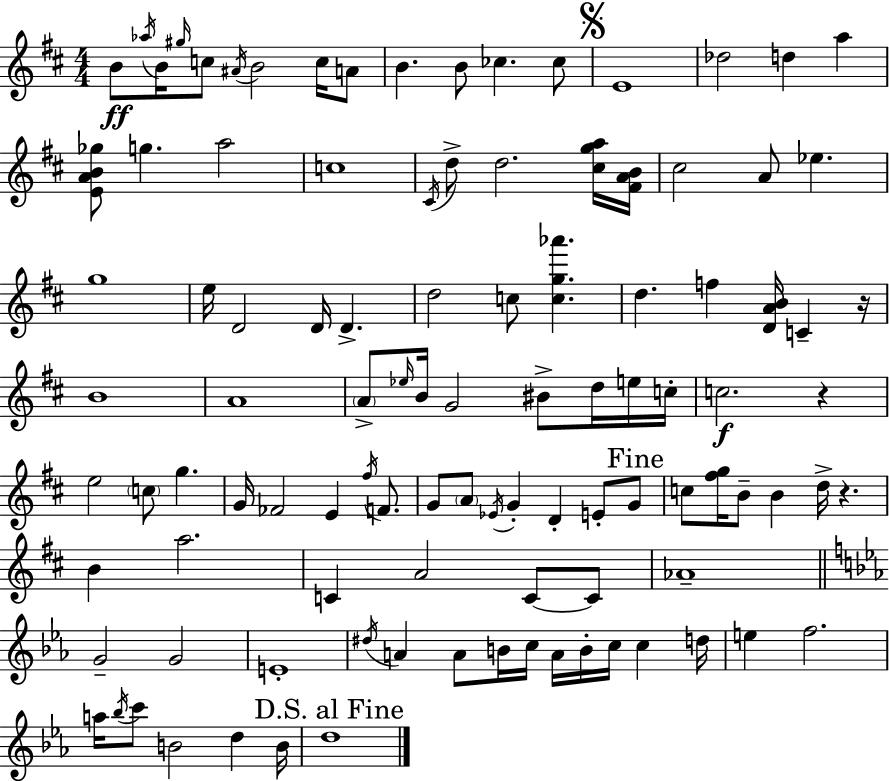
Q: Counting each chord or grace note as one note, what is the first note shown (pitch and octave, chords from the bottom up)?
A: B4